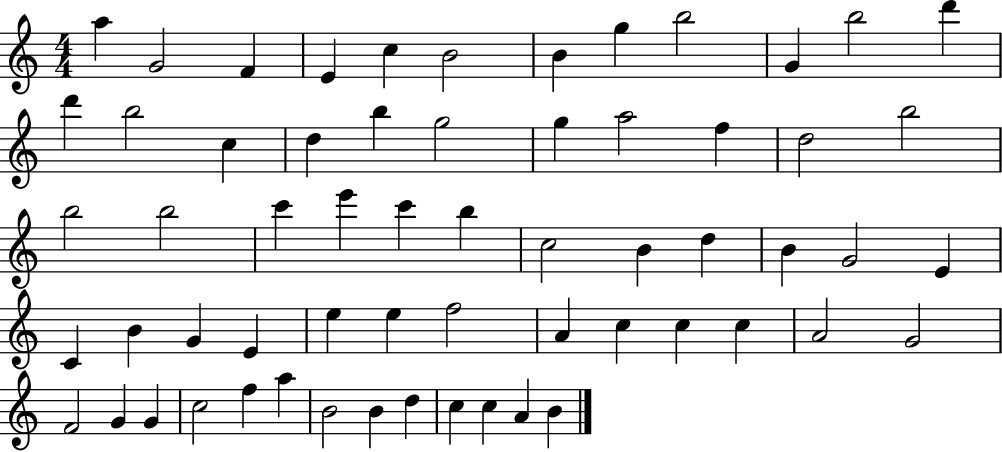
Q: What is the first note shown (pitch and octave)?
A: A5